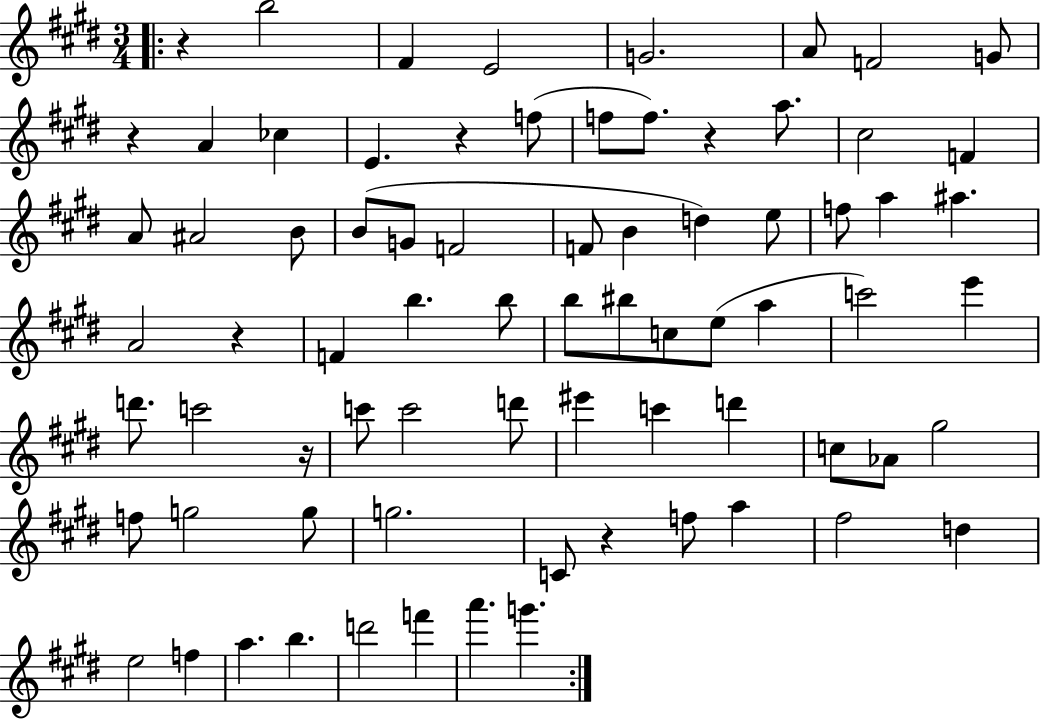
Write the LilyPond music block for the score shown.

{
  \clef treble
  \numericTimeSignature
  \time 3/4
  \key e \major
  \repeat volta 2 { \bar ".|:" r4 b''2 | fis'4 e'2 | g'2. | a'8 f'2 g'8 | \break r4 a'4 ces''4 | e'4. r4 f''8( | f''8 f''8.) r4 a''8. | cis''2 f'4 | \break a'8 ais'2 b'8 | b'8( g'8 f'2 | f'8 b'4 d''4) e''8 | f''8 a''4 ais''4. | \break a'2 r4 | f'4 b''4. b''8 | b''8 bis''8 c''8 e''8( a''4 | c'''2) e'''4 | \break d'''8. c'''2 r16 | c'''8 c'''2 d'''8 | eis'''4 c'''4 d'''4 | c''8 aes'8 gis''2 | \break f''8 g''2 g''8 | g''2. | c'8 r4 f''8 a''4 | fis''2 d''4 | \break e''2 f''4 | a''4. b''4. | d'''2 f'''4 | a'''4. g'''4. | \break }
}